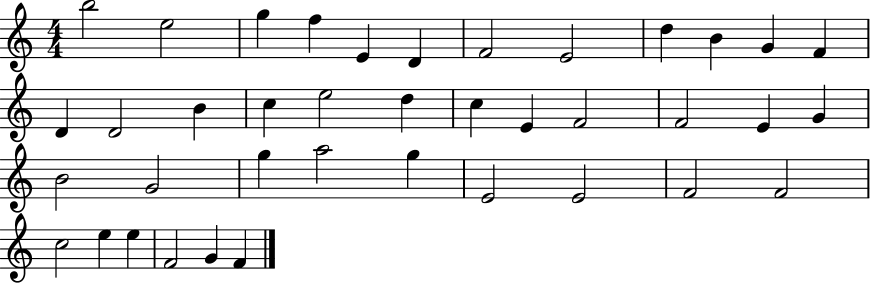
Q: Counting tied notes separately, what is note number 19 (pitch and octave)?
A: C5